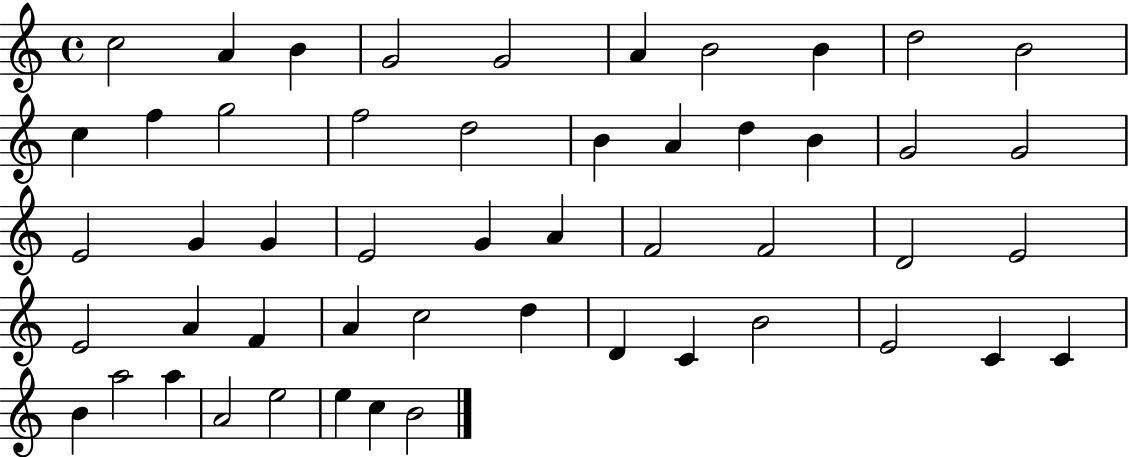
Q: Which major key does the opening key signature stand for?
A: C major